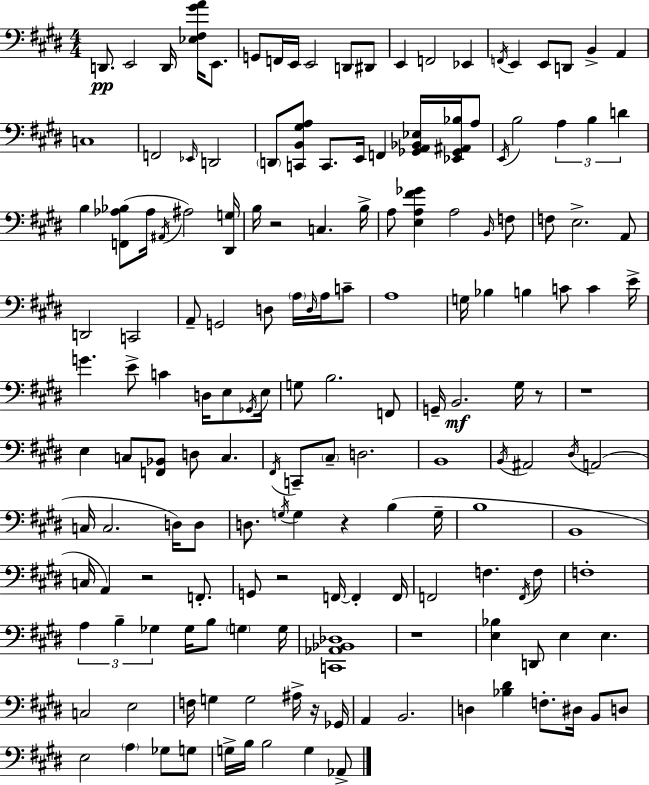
D2/e. E2/h D2/s [Eb3,F#3,G#4,A4]/s E2/e. G2/e F2/s E2/s E2/h D2/e D#2/e E2/q F2/h Eb2/q {F2/s} E2/q E2/e D2/e B2/q A2/q C3/w F2/h {Eb2/s} D2/h D2/e [C2,B2,G#3,A3]/e C2/e. E2/s F2/q [Gb2,A2,Bb2,Eb3]/s [Eb2,Gb2,A#2,Bb3]/s A3/e {E2/s} B3/h 3(A3/q B3/q D4/q) B3/q [F2,Ab3,Bb3]/e Ab3/s {A#2/s} A#3/h [D#2,G3]/s B3/s R/h C3/q. B3/s A3/e [E3,A3,F#4,Gb4]/q A3/h {B2/s} F3/e F3/e E3/h. A2/e D2/h C2/h A2/e G2/h D3/e A3/s {D3/s} A3/s C4/e A3/w G3/s Bb3/q B3/q C4/e C4/q E4/s G4/q. E4/e C4/q D3/s E3/e {Gb2/s} E3/s G3/e B3/h. F2/e G2/s B2/h. G#3/s R/e R/w E3/q C3/e [F2,Bb2]/e D3/e C3/q. {F#2/s} C2/e C#3/e D3/h. B2/w {B2/s} A#2/h {D#3/s} A2/h C3/s C3/h. D3/s D3/e D3/e. {G3/s} G3/q R/q B3/q G3/s B3/w B2/w C3/s A2/q R/h F2/e. G2/e R/h F2/s F2/q F2/s F2/h F3/q. {F2/s} F3/e F3/w 3(A3/q B3/q Gb3/q) Gb3/s B3/e G3/q G3/s [C2,Ab2,Bb2,Db3]/w R/w [E3,Bb3]/q D2/e E3/q E3/q. C3/h E3/h F3/s G3/q G3/h A#3/s R/s Gb2/s A2/q B2/h. D3/q [Bb3,D#4]/q F3/e. D#3/s B2/e D3/e E3/h A3/q Gb3/e G3/e G3/s B3/s B3/h G3/q Ab2/e